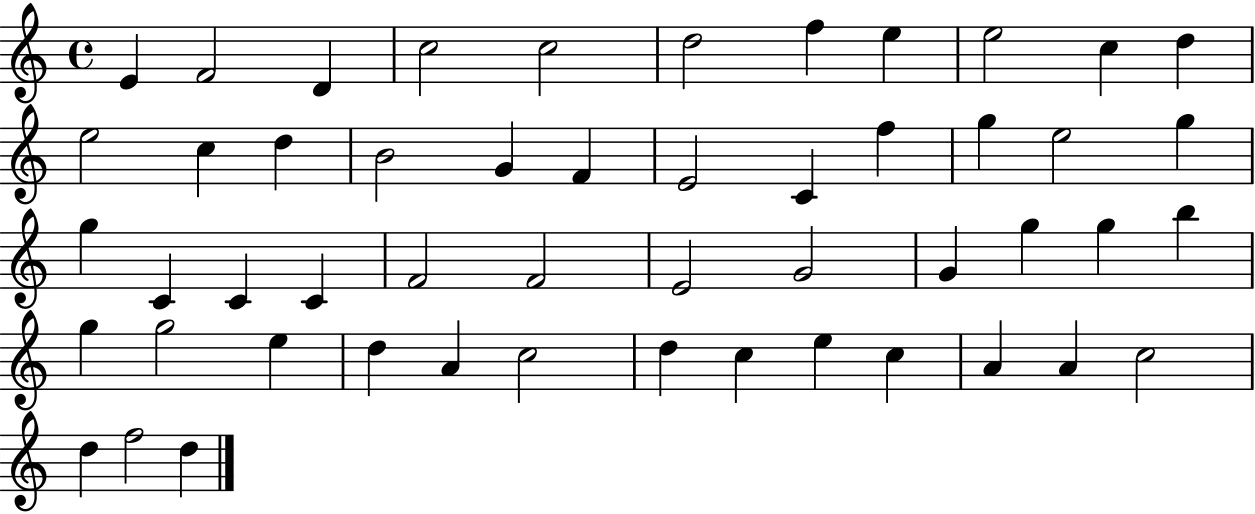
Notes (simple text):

E4/q F4/h D4/q C5/h C5/h D5/h F5/q E5/q E5/h C5/q D5/q E5/h C5/q D5/q B4/h G4/q F4/q E4/h C4/q F5/q G5/q E5/h G5/q G5/q C4/q C4/q C4/q F4/h F4/h E4/h G4/h G4/q G5/q G5/q B5/q G5/q G5/h E5/q D5/q A4/q C5/h D5/q C5/q E5/q C5/q A4/q A4/q C5/h D5/q F5/h D5/q